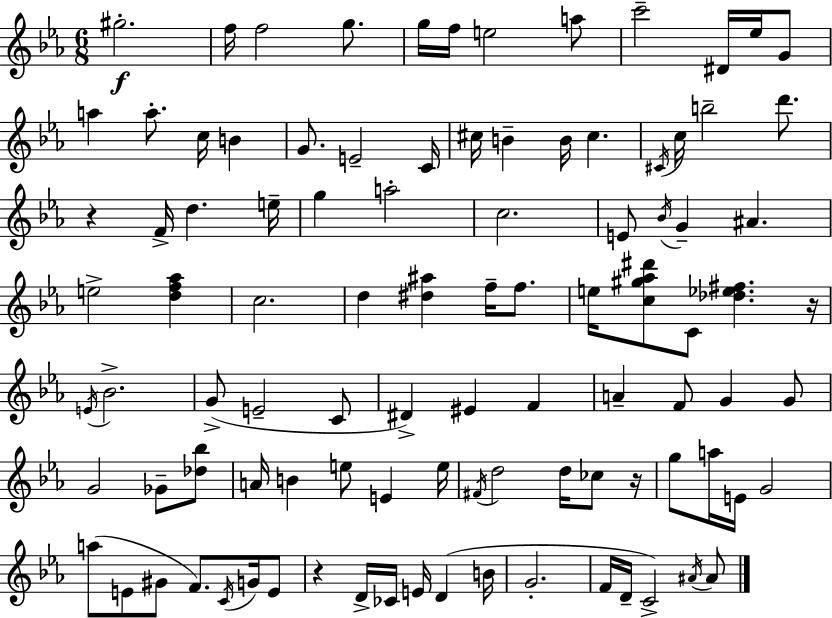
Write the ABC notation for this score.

X:1
T:
M:6/8
L:1/8
K:Cm
!f!.^g6 | f/2 f4 g3/2 | g/2 f/2 =e4 =a | !tenuto!c'4 ^D/2 e/2 G |
=a2 .=a3/2 c/2 =B2 | G3/2 !tenuto!=E4 C/2 | ^c/2 !tenuto!=B2 =B/2 ^c3 | {/^C/2} =c/2 !tenuto!=b4 d'3/2 |
z2 !accent!F/2 d3 !tenuto!=e/2 | g2 .=a4 | c6 | =E {/B/2} !tenuto!G2 ^A3 |
!accent!=e4 [dfa]2 | c6 | d2 [^d^a]2 !tenuto!f/2 f3/2 | =e/2 [c^ga^d'] C [_d_e^f]3 z/2 |
{/=E/2} !accent!B6 | (!accent!G !tenuto!=E4 C | !accent!^D2) ^E2 F2 | !tenuto!=A2 F G2 G |
G4 !tenuto!_G [_db] | =A/2 =B2 =e =E2 =e/2 | {/^F/2} d4 d/2 _c z/2 | g =a/2 =E/2 G4 |
(=a =E ^G F3/2) {/C/2} =G/2 =E | z2 !accent!D/2 _C/2 =E/2 (D2 =B/2 | .G6 | F/2 !tenuto!D/2 !accent!C4) {/^A/2} ^A |]